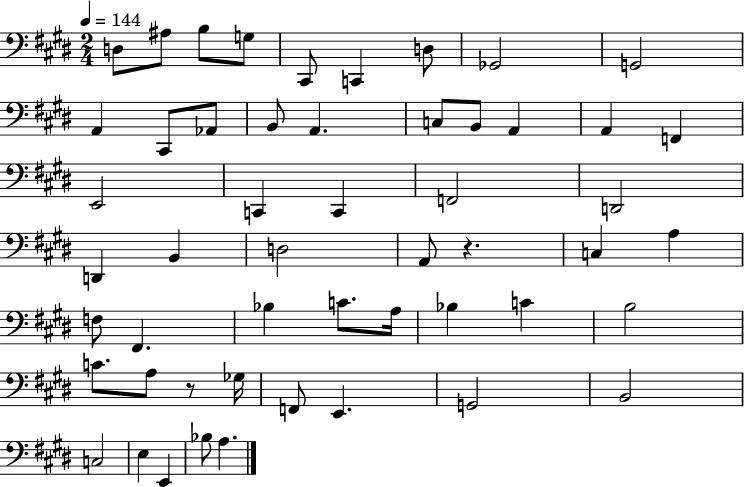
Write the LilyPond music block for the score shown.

{
  \clef bass
  \numericTimeSignature
  \time 2/4
  \key e \major
  \tempo 4 = 144
  d8 ais8 b8 g8 | cis,8 c,4 d8 | ges,2 | g,2 | \break a,4 cis,8 aes,8 | b,8 a,4. | c8 b,8 a,4 | a,4 f,4 | \break e,2 | c,4 c,4 | f,2 | d,2 | \break d,4 b,4 | d2 | a,8 r4. | c4 a4 | \break f8 fis,4. | bes4 c'8. a16 | bes4 c'4 | b2 | \break c'8. a8 r8 ges16 | f,8 e,4. | g,2 | b,2 | \break c2 | e4 e,4 | bes8 a4. | \bar "|."
}